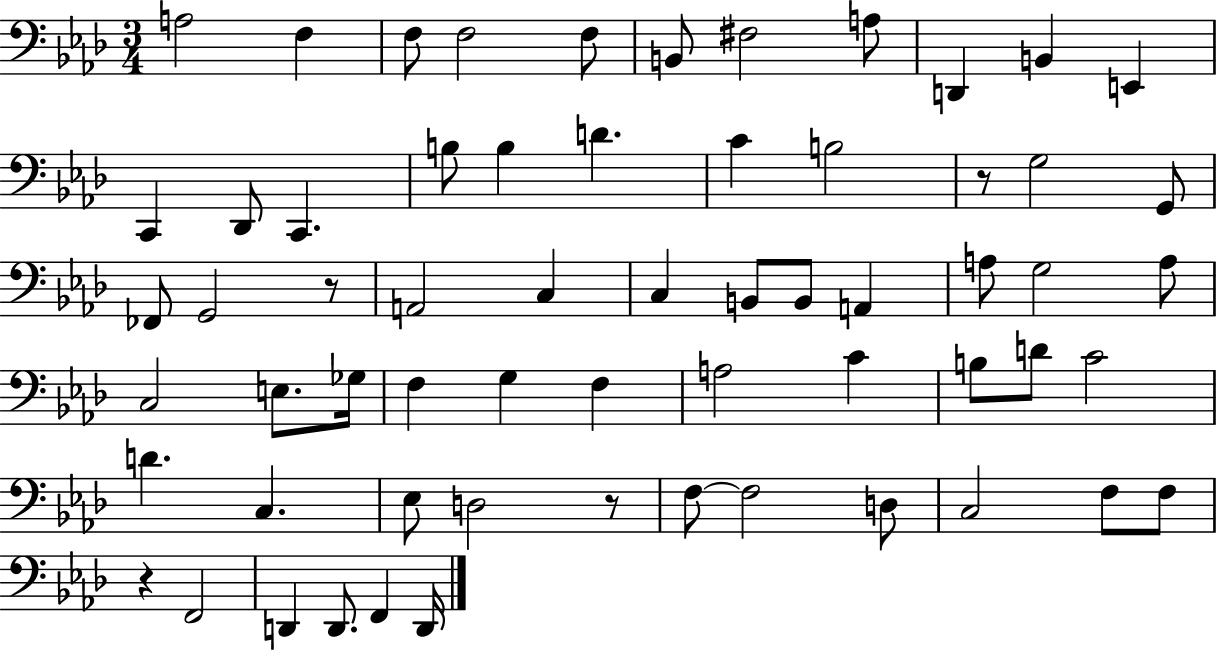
A3/h F3/q F3/e F3/h F3/e B2/e F#3/h A3/e D2/q B2/q E2/q C2/q Db2/e C2/q. B3/e B3/q D4/q. C4/q B3/h R/e G3/h G2/e Fb2/e G2/h R/e A2/h C3/q C3/q B2/e B2/e A2/q A3/e G3/h A3/e C3/h E3/e. Gb3/s F3/q G3/q F3/q A3/h C4/q B3/e D4/e C4/h D4/q. C3/q. Eb3/e D3/h R/e F3/e F3/h D3/e C3/h F3/e F3/e R/q F2/h D2/q D2/e. F2/q D2/s